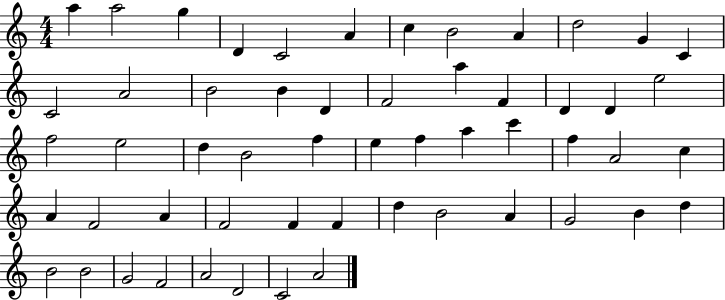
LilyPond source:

{
  \clef treble
  \numericTimeSignature
  \time 4/4
  \key c \major
  a''4 a''2 g''4 | d'4 c'2 a'4 | c''4 b'2 a'4 | d''2 g'4 c'4 | \break c'2 a'2 | b'2 b'4 d'4 | f'2 a''4 f'4 | d'4 d'4 e''2 | \break f''2 e''2 | d''4 b'2 f''4 | e''4 f''4 a''4 c'''4 | f''4 a'2 c''4 | \break a'4 f'2 a'4 | f'2 f'4 f'4 | d''4 b'2 a'4 | g'2 b'4 d''4 | \break b'2 b'2 | g'2 f'2 | a'2 d'2 | c'2 a'2 | \break \bar "|."
}